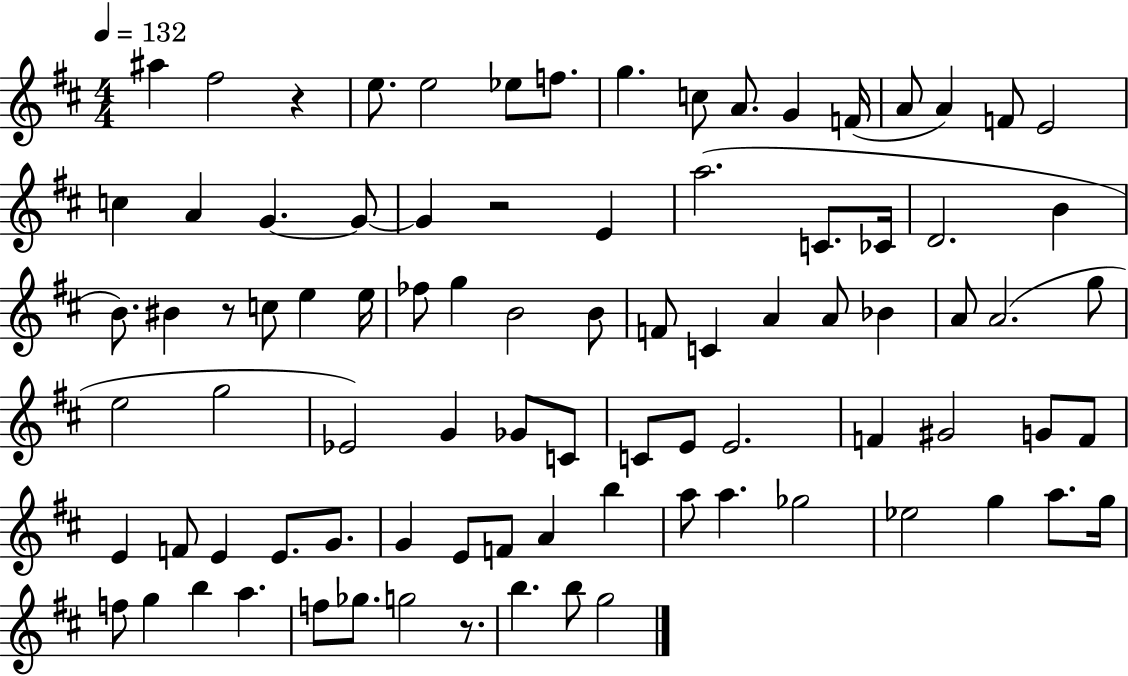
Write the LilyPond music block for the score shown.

{
  \clef treble
  \numericTimeSignature
  \time 4/4
  \key d \major
  \tempo 4 = 132
  ais''4 fis''2 r4 | e''8. e''2 ees''8 f''8. | g''4. c''8 a'8. g'4 f'16( | a'8 a'4) f'8 e'2 | \break c''4 a'4 g'4.~ g'8~ | g'4 r2 e'4 | a''2.( c'8. ces'16 | d'2. b'4 | \break b'8.) bis'4 r8 c''8 e''4 e''16 | fes''8 g''4 b'2 b'8 | f'8 c'4 a'4 a'8 bes'4 | a'8 a'2.( g''8 | \break e''2 g''2 | ees'2) g'4 ges'8 c'8 | c'8 e'8 e'2. | f'4 gis'2 g'8 f'8 | \break e'4 f'8 e'4 e'8. g'8. | g'4 e'8 f'8 a'4 b''4 | a''8 a''4. ges''2 | ees''2 g''4 a''8. g''16 | \break f''8 g''4 b''4 a''4. | f''8 ges''8. g''2 r8. | b''4. b''8 g''2 | \bar "|."
}